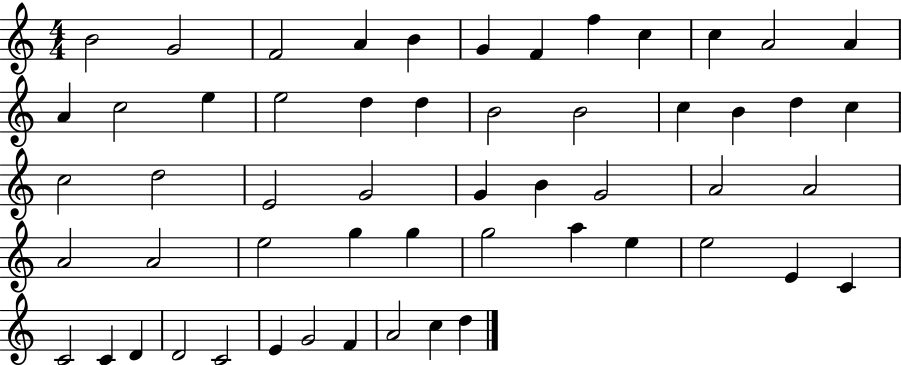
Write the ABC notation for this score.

X:1
T:
M:4/4
L:1/8
K:C
B4 G4 | F4 A2 B2 | G2 F2 f2 c2 | c2 A4 A2 |
A2 c4 e2 | e4 d2 d2 | B4 B4 | c2 B2 d2 c2 |
c4 d4 | E4 G4 | G2 B2 G4 | A4 A4 |
A4 A4 | e4 g2 g2 | g4 a2 e2 | e4 E2 C2 |
C4 C2 D2 | D4 C4 | E2 G4 F2 | A4 c2 d2 |]